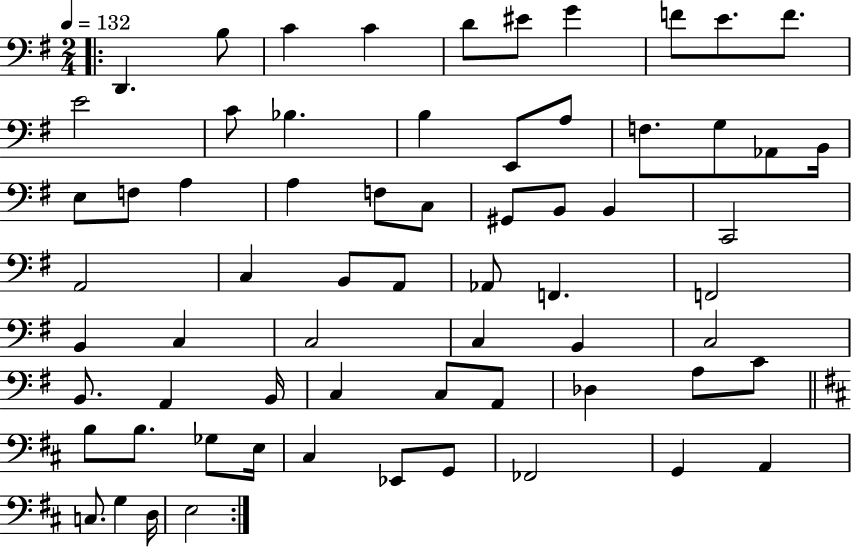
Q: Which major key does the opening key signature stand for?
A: G major